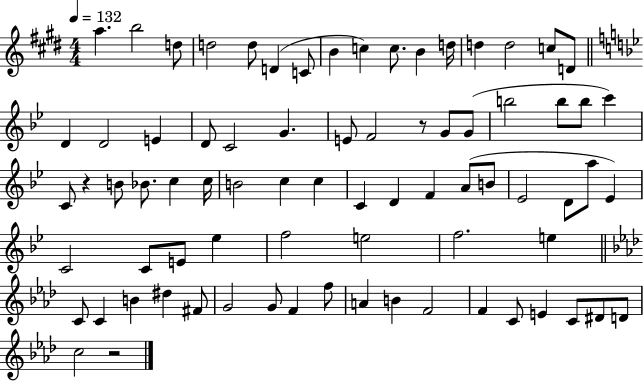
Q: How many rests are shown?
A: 3